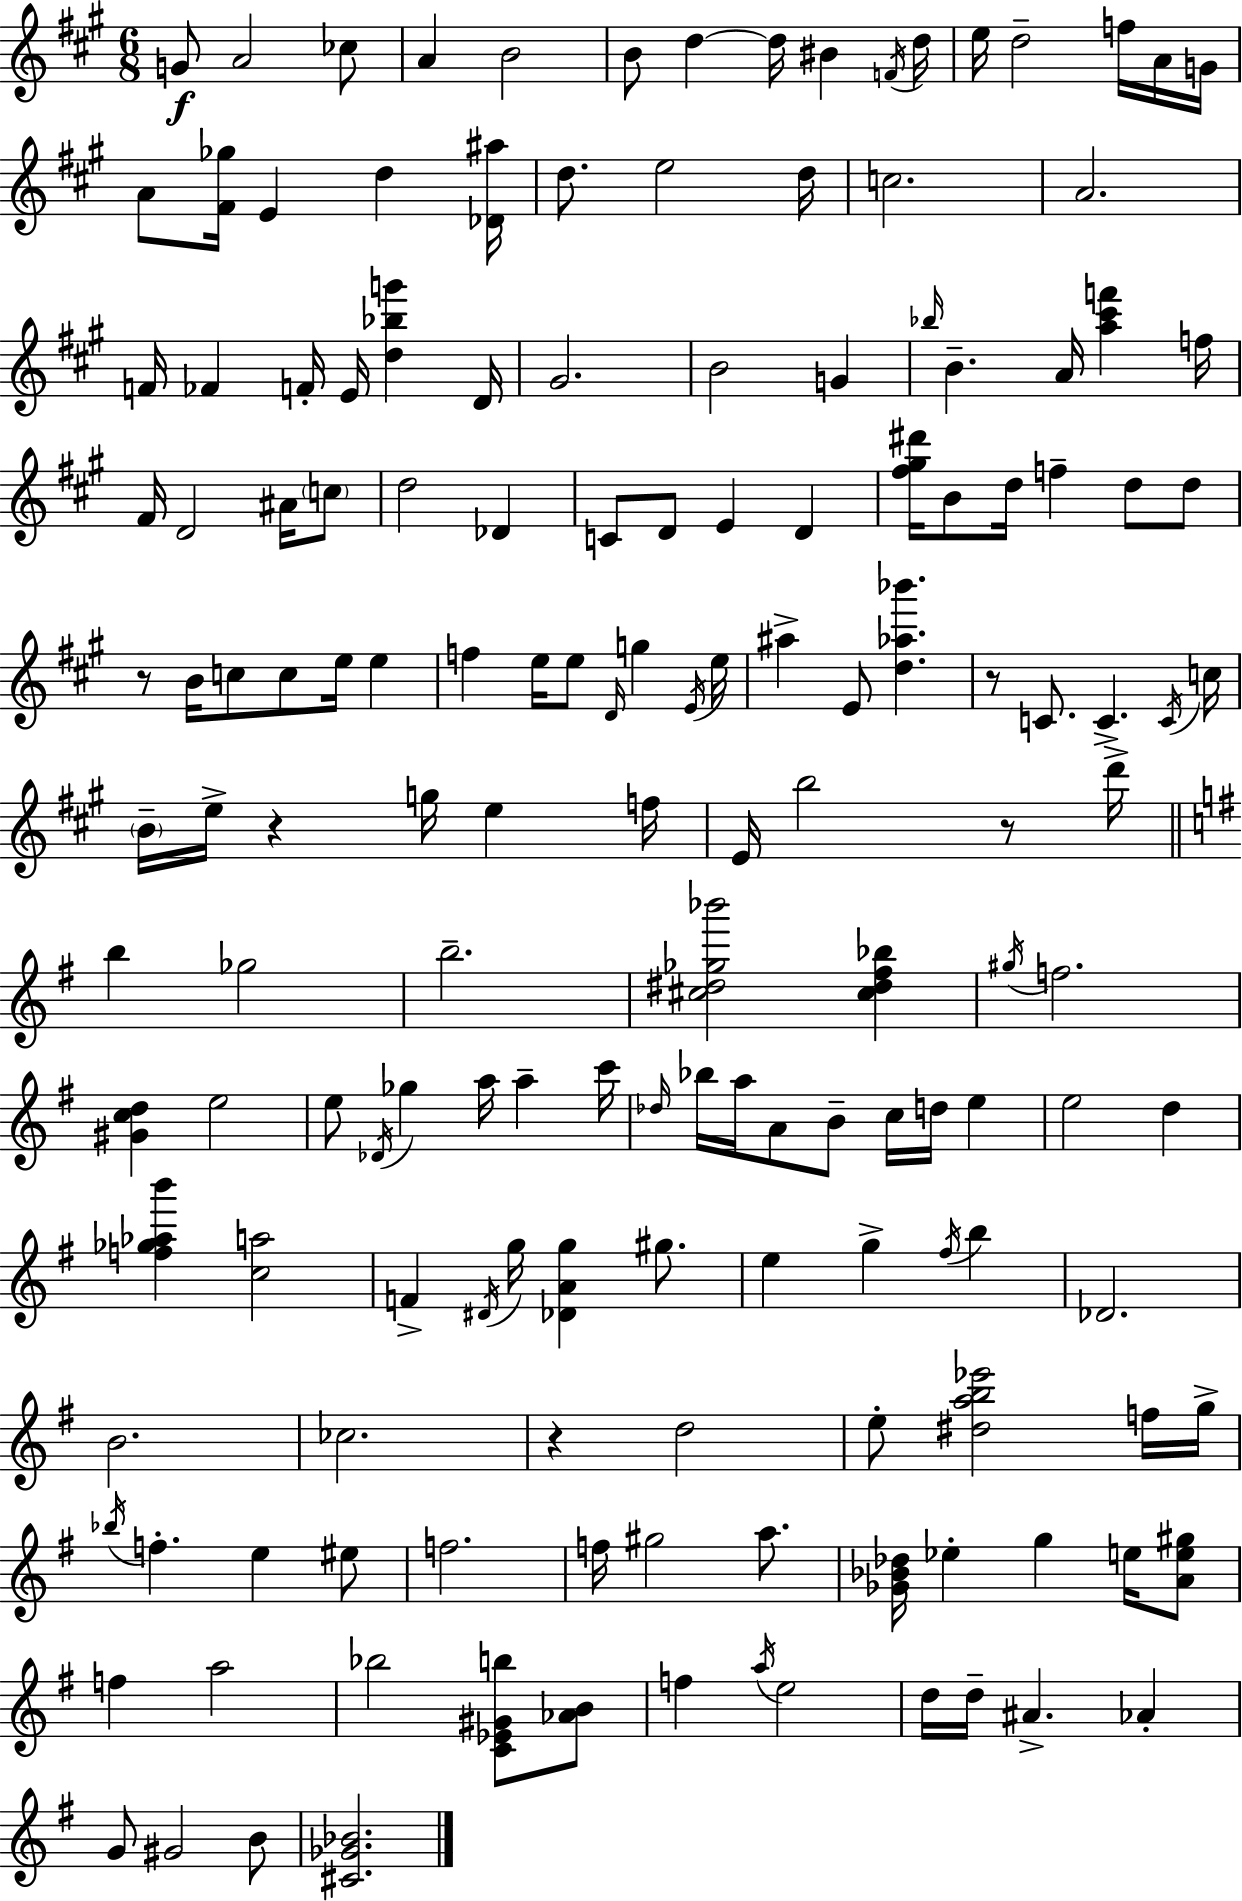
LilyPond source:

{
  \clef treble
  \numericTimeSignature
  \time 6/8
  \key a \major
  g'8\f a'2 ces''8 | a'4 b'2 | b'8 d''4~ d''16 bis'4 \acciaccatura { f'16 } d''16 | e''16 d''2-- f''16 a'16 g'16 | \break a'8 <fis' ges''>16 e'4 d''4 <des' ais''>16 | d''8. e''2 d''16 | c''2. | a'2. | \break f'16 fes'4 f'16-. e'16 <d'' bes'' g'''>4 d'16 | gis'2. | b'2 g'4 | \grace { bes''16 } b'4.-- a'16 <a'' cis''' f'''>4 f''16 | \break fis'16 d'2 ais'16 \parenthesize c''8 | d''2 des'4 | c'8 d'8 e'4 d'4 | <fis'' gis'' dis'''>16 b'8 d''16 f''4-- d''8 d''8 | \break r8 b'16 c''8 c''8 e''16 e''4 | f''4 e''16 e''8 \grace { d'16 } g''4 \acciaccatura { e'16 } e''16 | ais''4-> e'8 <d'' aes'' bes'''>4. | r8 c'8. c'4.-> \acciaccatura { c'16 } c''16 | \break \parenthesize b'16-- e''16-> r4 g''16 e''4 f''16 | e'16 b''2 r8 d'''16-> | \bar "||" \break \key g \major b''4 ges''2 | b''2.-- | <cis'' dis'' ges'' bes'''>2 <cis'' dis'' fis'' bes''>4 | \acciaccatura { gis''16 } f''2. | \break <gis' c'' d''>4 e''2 | e''8 \acciaccatura { des'16 } ges''4 a''16 a''4-- c'''16 | \grace { des''16 } bes''16 a''16 a'8 b'8-- c''16 d''16 e''4 | e''2 d''4 | \break <f'' ges'' aes'' b'''>4 <c'' a''>2 | f'4-> \acciaccatura { dis'16 } g''16 <des' a' g''>4 gis''8. | e''4 g''4-> \acciaccatura { fis''16 } b''4 | des'2. | \break b'2. | ces''2. | r4 d''2 | e''8-. <dis'' a'' b'' ees'''>2 f''16 g''16-> | \break \acciaccatura { bes''16 } f''4.-. e''4 eis''8 | f''2. | f''16 gis''2 a''8. | <ges' bes' des''>16 ees''4-. g''4 e''16 <a' e'' gis''>8 | \break f''4 a''2 | bes''2 <c' ees' gis' b''>8 <aes' b'>8 | f''4 \acciaccatura { a''16 } e''2 | d''16 d''16-- ais'4.-> aes'4-. | \break g'8 gis'2 b'8 | <cis' ges' bes'>2. | \bar "|."
}